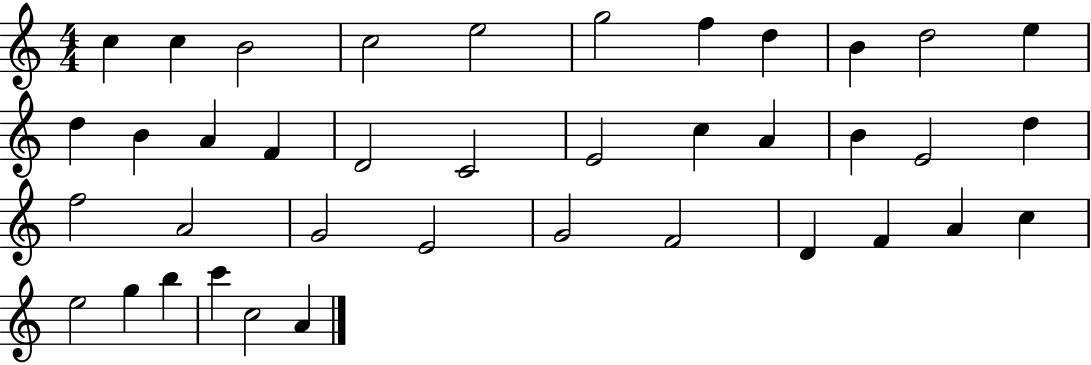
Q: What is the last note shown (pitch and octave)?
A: A4